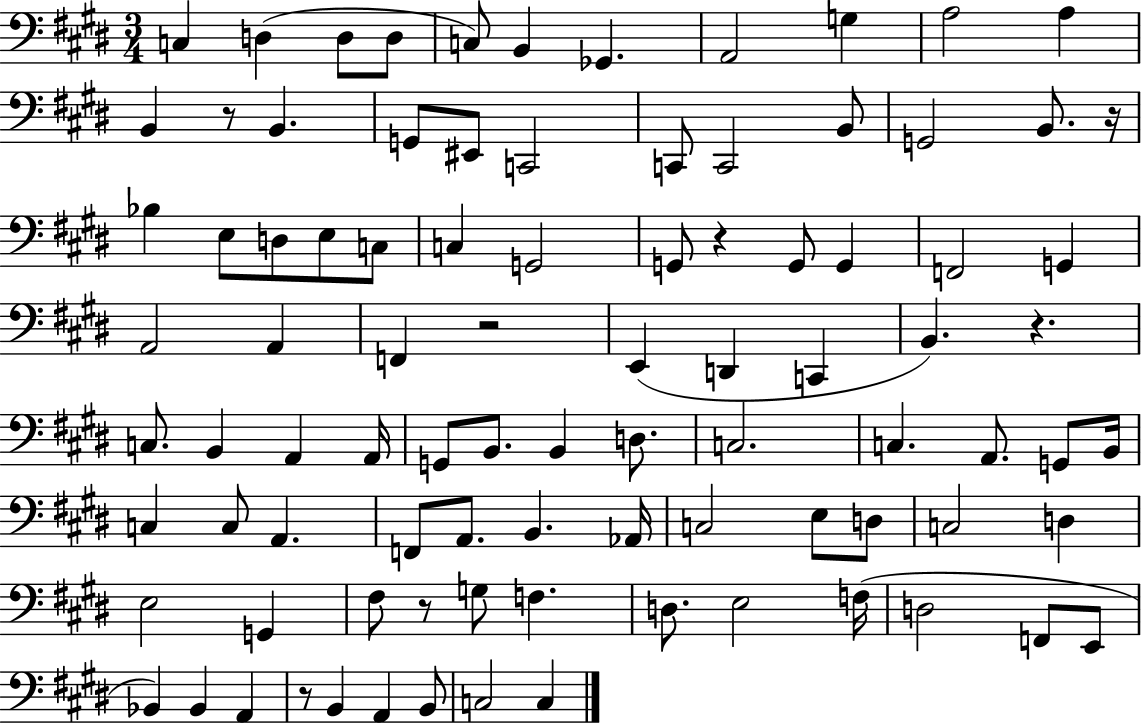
C3/q D3/q D3/e D3/e C3/e B2/q Gb2/q. A2/h G3/q A3/h A3/q B2/q R/e B2/q. G2/e E#2/e C2/h C2/e C2/h B2/e G2/h B2/e. R/s Bb3/q E3/e D3/e E3/e C3/e C3/q G2/h G2/e R/q G2/e G2/q F2/h G2/q A2/h A2/q F2/q R/h E2/q D2/q C2/q B2/q. R/q. C3/e. B2/q A2/q A2/s G2/e B2/e. B2/q D3/e. C3/h. C3/q. A2/e. G2/e B2/s C3/q C3/e A2/q. F2/e A2/e. B2/q. Ab2/s C3/h E3/e D3/e C3/h D3/q E3/h G2/q F#3/e R/e G3/e F3/q. D3/e. E3/h F3/s D3/h F2/e E2/e Bb2/q Bb2/q A2/q R/e B2/q A2/q B2/e C3/h C3/q